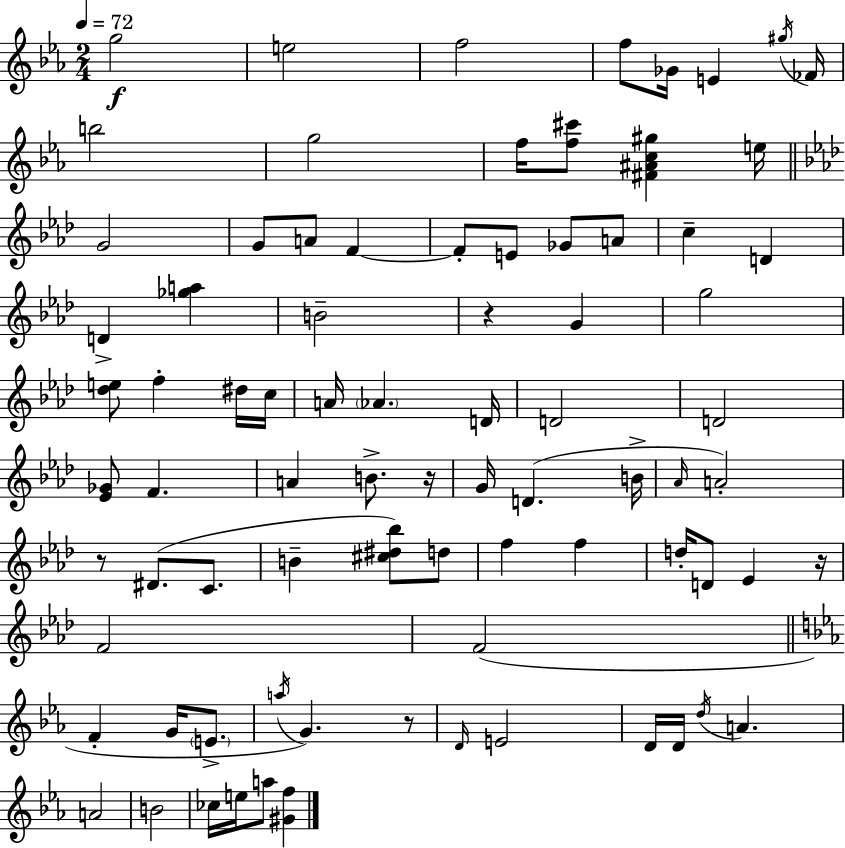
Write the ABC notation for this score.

X:1
T:
M:2/4
L:1/8
Q:1/4=72
K:Eb
!f!g4 | =e4 | f4 | f _G/2 =E2 {/^g/2} _F/2 |
=b4 | g4 | f/2 [f^c'] [^F^A=c^g]2 =e/2 ||
K:Fm
G4 | G =A F2- | .F =E _G =A | !tenuto!c2 =D2 |
!accent!=D2 [_g=a]2 | !tenuto!=B4 | z2 G2 | g4 |
[d=e] .f2 ^d/2 c/2 | =A/2 _A3 =D/2 | =D4 | =D4 |
[E_G] F3 | =A2 !accent!=B3/2 z/2 | G/2 (=D3 !accent!=B/2 | {A/2} .=A4) |
z (^D3/2 C3/2 | !tenuto!=B2 [^c^d_b]) =d | f2 f2 | .=d/2 =D E2 z/2 |
F4 | (F4 ||
K:Eb
.F2 G/2 !accent!=E3/2 | {/=a/2} G3) z | {D/2} =E4 | D/2 D/2 {/d/2} =A3 |
=A4 | =B4 | _c/2 =e/2 =a [^Gf]2 |]